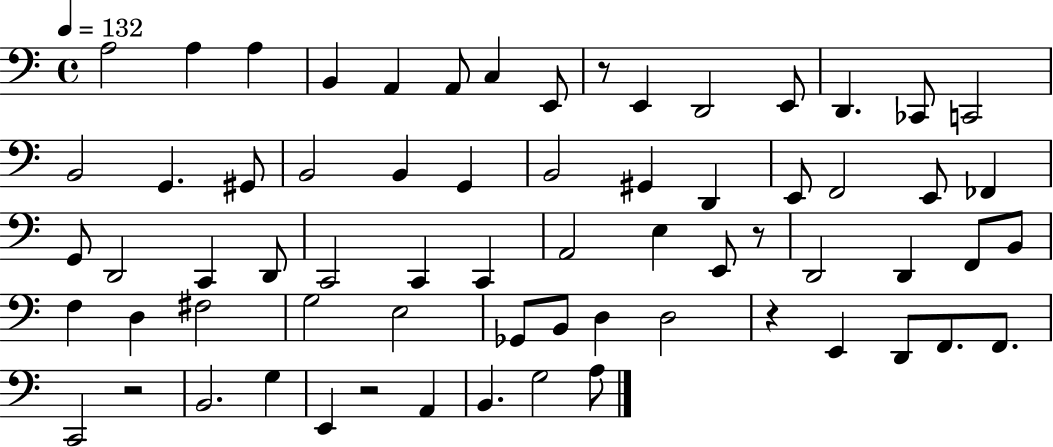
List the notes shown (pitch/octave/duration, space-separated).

A3/h A3/q A3/q B2/q A2/q A2/e C3/q E2/e R/e E2/q D2/h E2/e D2/q. Cb2/e C2/h B2/h G2/q. G#2/e B2/h B2/q G2/q B2/h G#2/q D2/q E2/e F2/h E2/e Fb2/q G2/e D2/h C2/q D2/e C2/h C2/q C2/q A2/h E3/q E2/e R/e D2/h D2/q F2/e B2/e F3/q D3/q F#3/h G3/h E3/h Gb2/e B2/e D3/q D3/h R/q E2/q D2/e F2/e. F2/e. C2/h R/h B2/h. G3/q E2/q R/h A2/q B2/q. G3/h A3/e